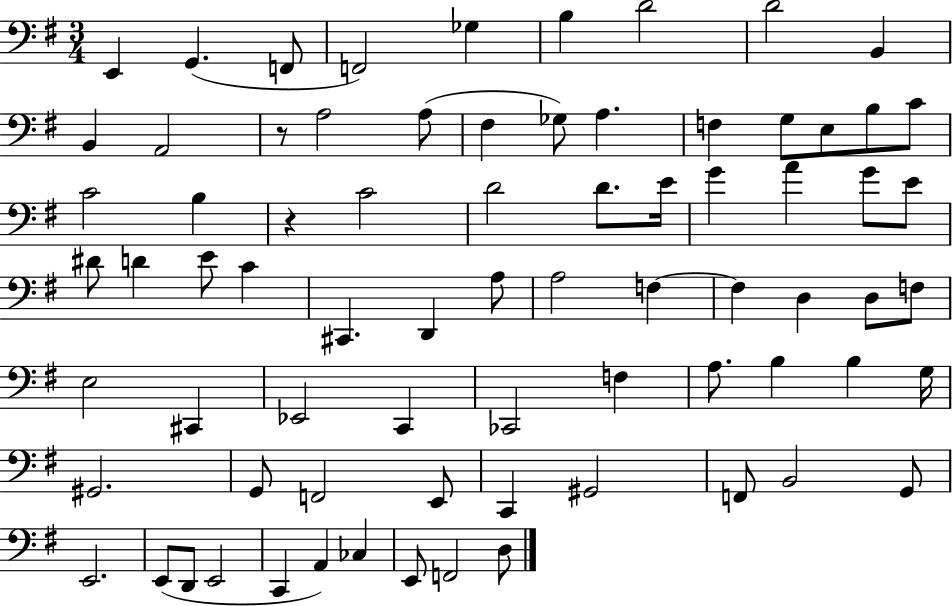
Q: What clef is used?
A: bass